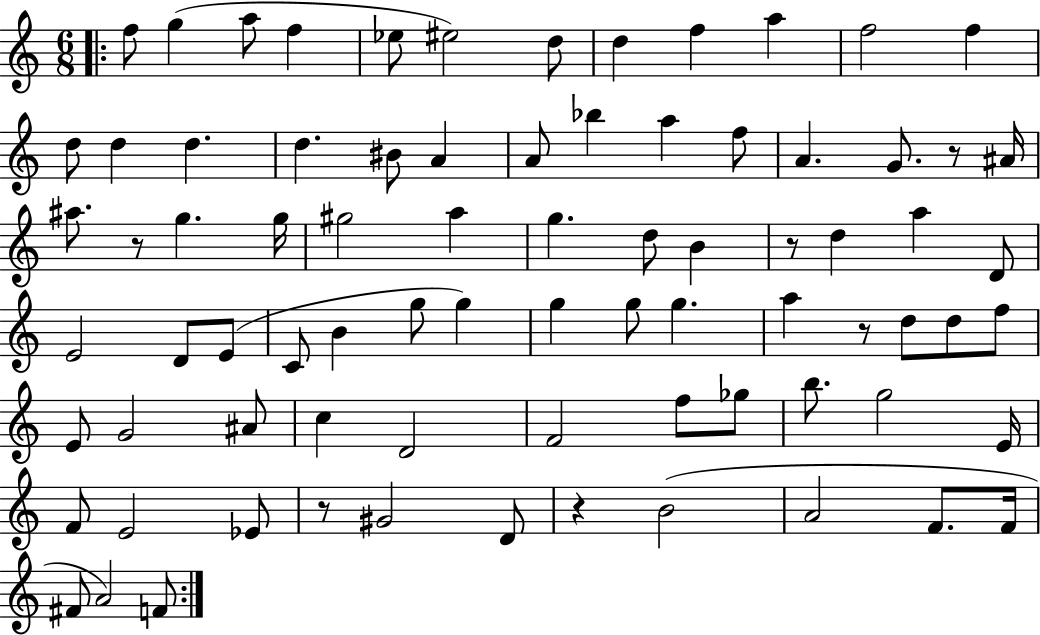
{
  \clef treble
  \numericTimeSignature
  \time 6/8
  \key c \major
  \repeat volta 2 { \bar ".|:" f''8 g''4( a''8 f''4 | ees''8 eis''2) d''8 | d''4 f''4 a''4 | f''2 f''4 | \break d''8 d''4 d''4. | d''4. bis'8 a'4 | a'8 bes''4 a''4 f''8 | a'4. g'8. r8 ais'16 | \break ais''8. r8 g''4. g''16 | gis''2 a''4 | g''4. d''8 b'4 | r8 d''4 a''4 d'8 | \break e'2 d'8 e'8( | c'8 b'4 g''8 g''4) | g''4 g''8 g''4. | a''4 r8 d''8 d''8 f''8 | \break e'8 g'2 ais'8 | c''4 d'2 | f'2 f''8 ges''8 | b''8. g''2 e'16 | \break f'8 e'2 ees'8 | r8 gis'2 d'8 | r4 b'2( | a'2 f'8. f'16 | \break fis'8 a'2) f'8 | }
}